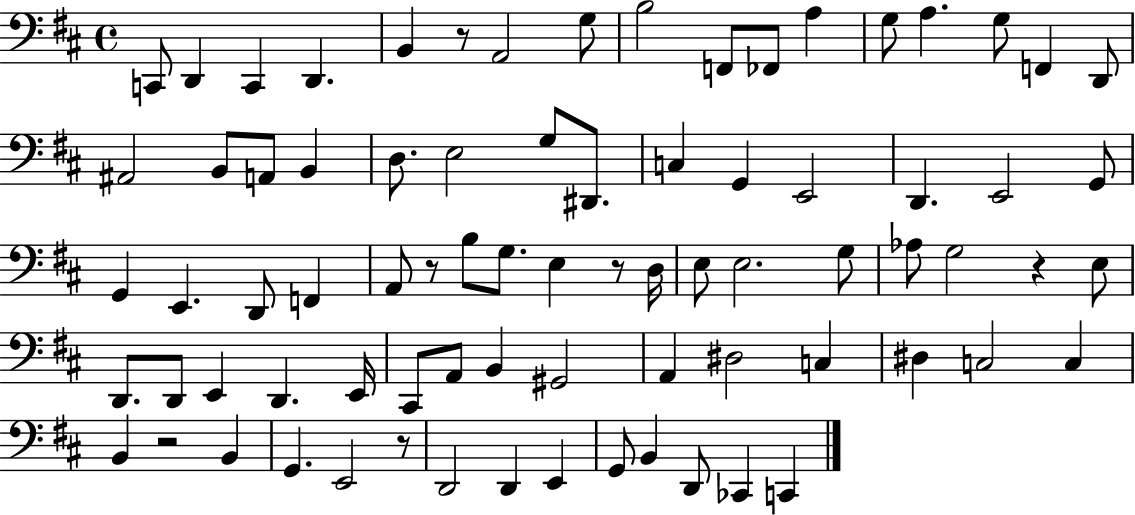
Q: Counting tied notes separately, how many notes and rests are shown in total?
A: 78